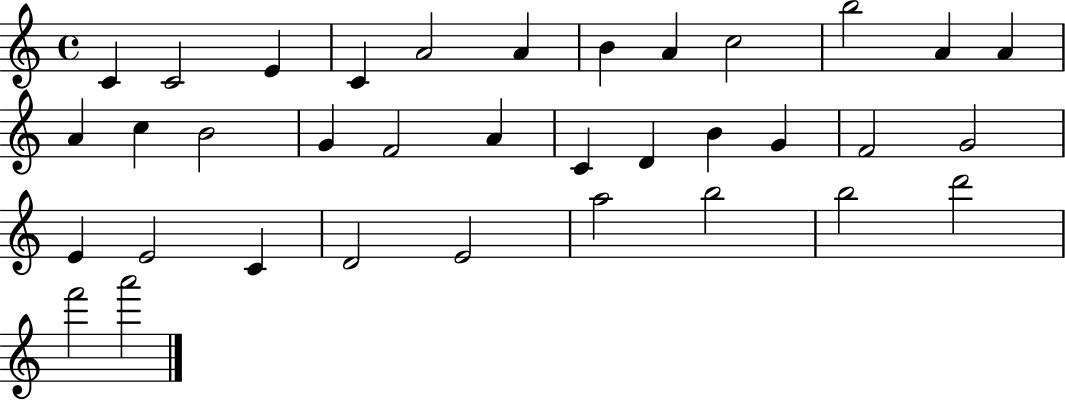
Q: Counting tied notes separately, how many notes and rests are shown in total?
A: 35